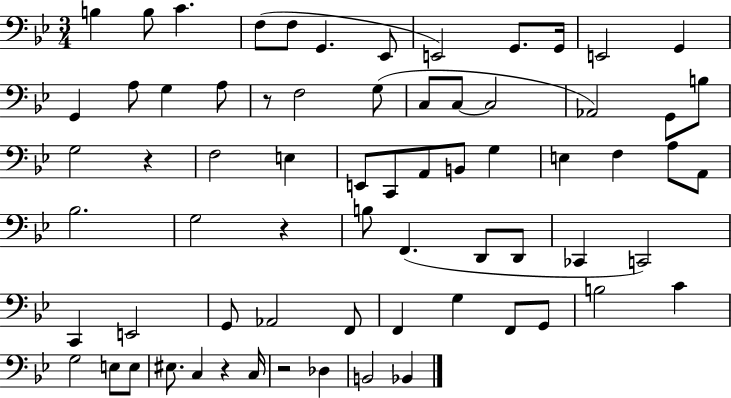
{
  \clef bass
  \numericTimeSignature
  \time 3/4
  \key bes \major
  b4 b8 c'4. | f8( f8 g,4. ees,8 | e,2) g,8. g,16 | e,2 g,4 | \break g,4 a8 g4 a8 | r8 f2 g8( | c8 c8~ c2 | aes,2) g,8 b8 | \break g2 r4 | f2 e4 | e,8 c,8 a,8 b,8 g4 | e4 f4 a8 a,8 | \break bes2. | g2 r4 | b8 f,4.( d,8 d,8 | ces,4 c,2) | \break c,4 e,2 | g,8 aes,2 f,8 | f,4 g4 f,8 g,8 | b2 c'4 | \break g2 e8 e8 | eis8. c4 r4 c16 | r2 des4 | b,2 bes,4 | \break \bar "|."
}